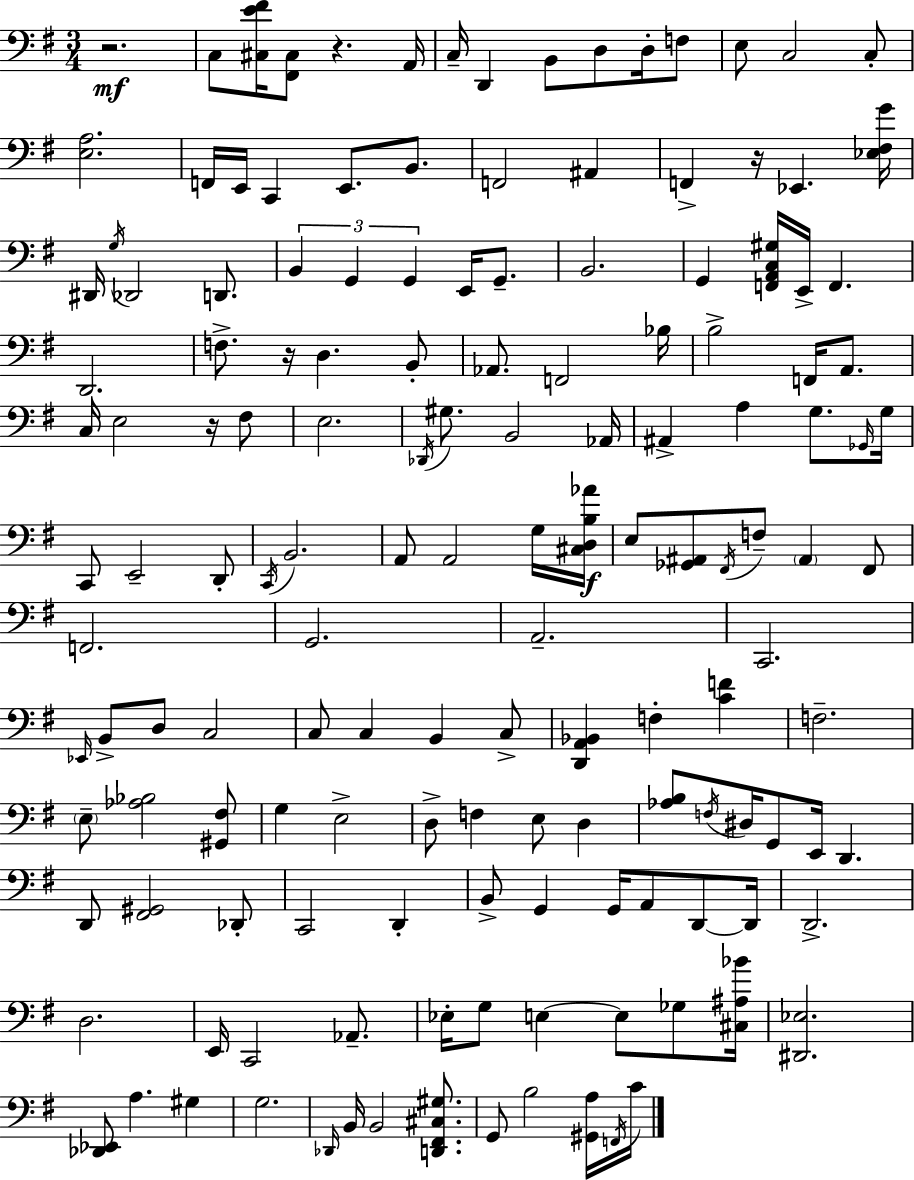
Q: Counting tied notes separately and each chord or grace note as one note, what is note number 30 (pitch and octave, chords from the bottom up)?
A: G2